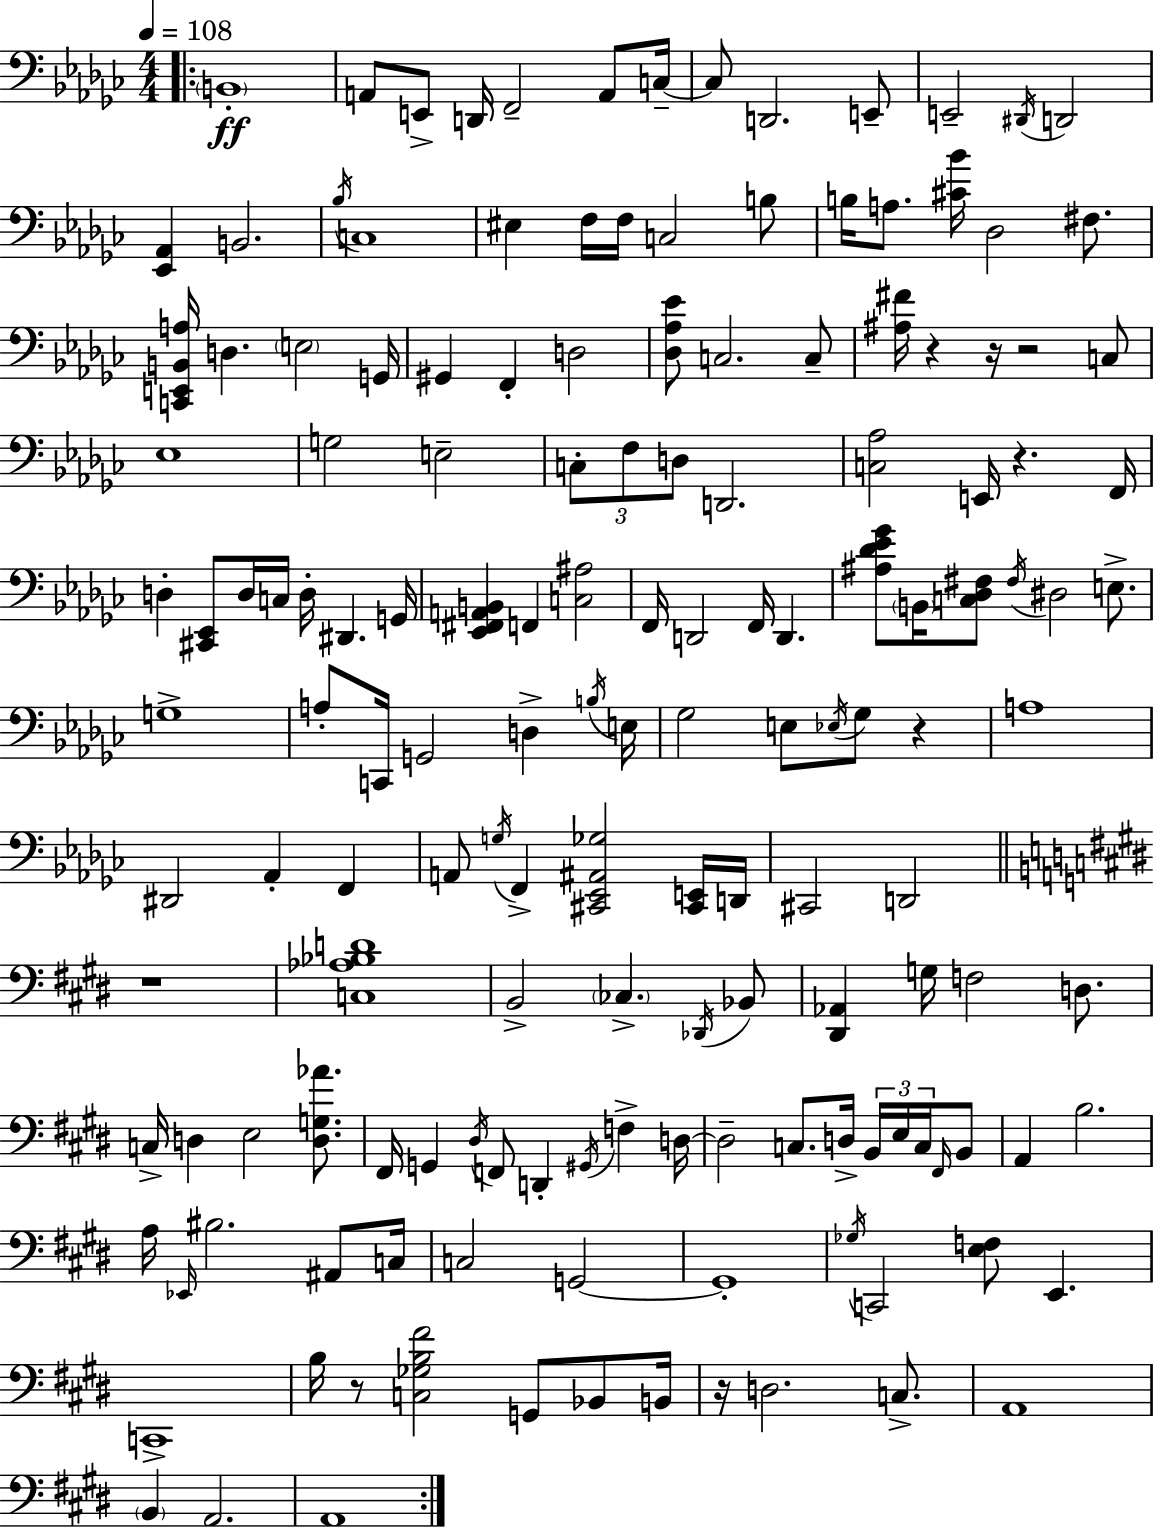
B2/w A2/e E2/e D2/s F2/h A2/e C3/s C3/e D2/h. E2/e E2/h {D#2/s} D2/h [Eb2,Ab2]/q B2/h. {Bb3/s} C3/w E#3/q F3/s F3/s C3/h B3/e B3/s A3/e. [C#4,Bb4]/s Db3/h F#3/e. [C2,E2,B2,A3]/s D3/q. E3/h G2/s G#2/q F2/q D3/h [Db3,Ab3,Eb4]/e C3/h. C3/e [A#3,F#4]/s R/q R/s R/h C3/e Eb3/w G3/h E3/h 3(C3/e F3/e D3/e) D2/h. [C3,Ab3]/h E2/s R/q. F2/s D3/q [C#2,Eb2]/e D3/s C3/s D3/s D#2/q. G2/s [Eb2,F#2,A2,B2]/q F2/q [C3,A#3]/h F2/s D2/h F2/s D2/q. [A#3,Db4,Eb4,Gb4]/e B2/s [C3,Db3,F#3]/e {F#3/s} D#3/h E3/e. G3/w A3/e C2/s G2/h D3/q {B3/s} E3/s Gb3/h E3/e {Eb3/s} Gb3/e R/q A3/w D#2/h Ab2/q F2/q A2/e {G3/s} F2/q [C#2,Eb2,A#2,Gb3]/h [C#2,E2]/s D2/s C#2/h D2/h R/w [C3,Ab3,Bb3,D4]/w B2/h Cb3/q. {Db2/s} Bb2/e [D#2,Ab2]/q G3/s F3/h D3/e. C3/s D3/q E3/h [D3,G3,Ab4]/e. F#2/s G2/q {D#3/s} F2/e D2/q {G#2/s} F3/q D3/s D3/h C3/e. D3/s 3(B2/s E3/s C3/s) {F#2/s} B2/e A2/q B3/h. A3/s {Eb2/s} B#3/h. A#2/e C3/s C3/h G2/h G2/w {Gb3/s} C2/h [E3,F3]/e E2/q. C2/w B3/s R/e [C3,Gb3,B3,F#4]/h G2/e Bb2/e B2/s R/s D3/h. C3/e. A2/w B2/q A2/h. A2/w